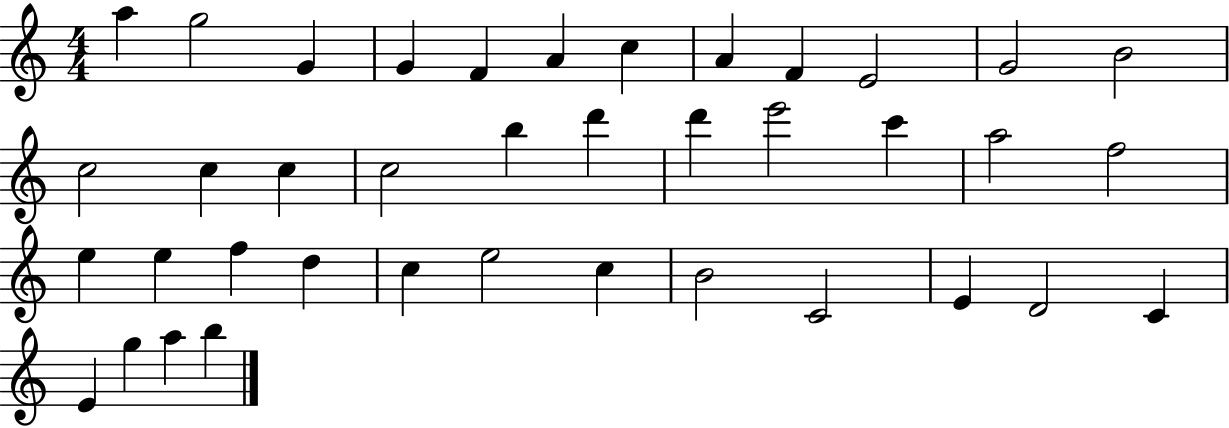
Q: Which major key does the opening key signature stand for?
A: C major